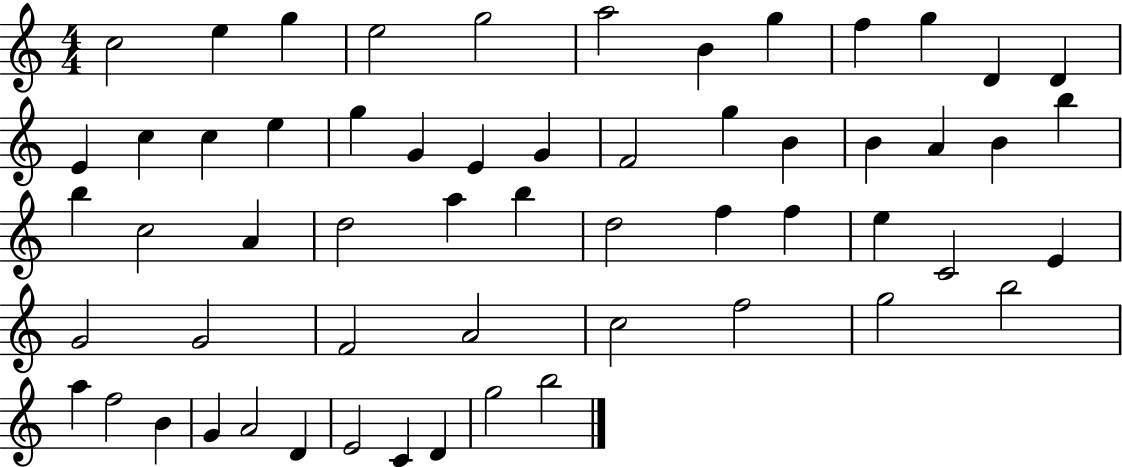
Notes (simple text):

C5/h E5/q G5/q E5/h G5/h A5/h B4/q G5/q F5/q G5/q D4/q D4/q E4/q C5/q C5/q E5/q G5/q G4/q E4/q G4/q F4/h G5/q B4/q B4/q A4/q B4/q B5/q B5/q C5/h A4/q D5/h A5/q B5/q D5/h F5/q F5/q E5/q C4/h E4/q G4/h G4/h F4/h A4/h C5/h F5/h G5/h B5/h A5/q F5/h B4/q G4/q A4/h D4/q E4/h C4/q D4/q G5/h B5/h